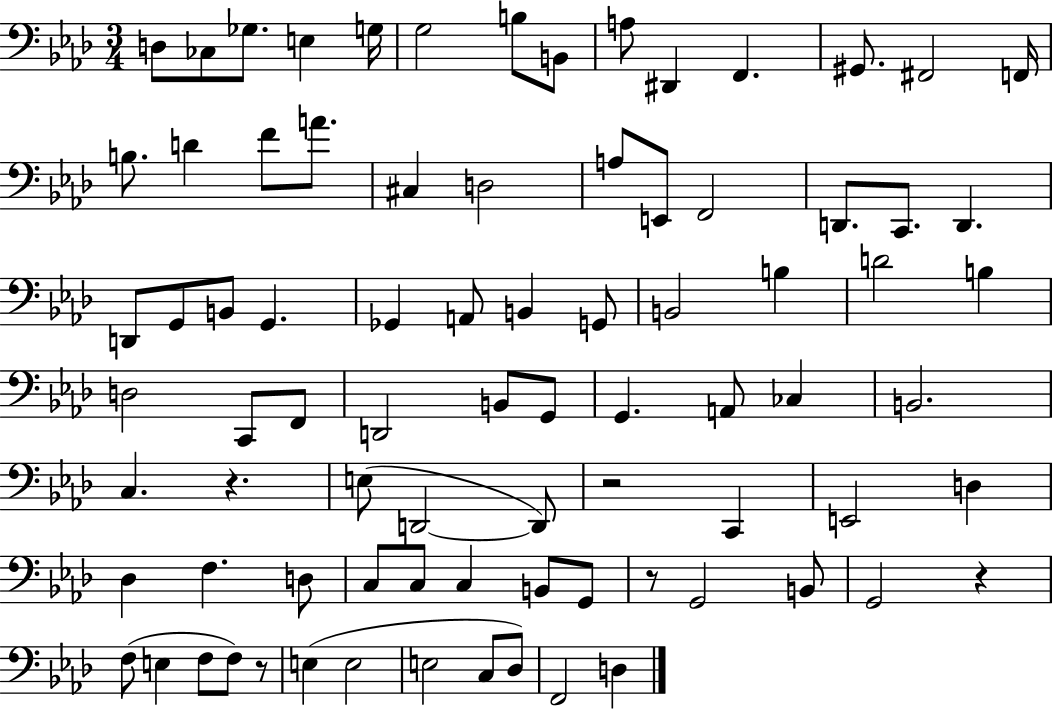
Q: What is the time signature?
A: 3/4